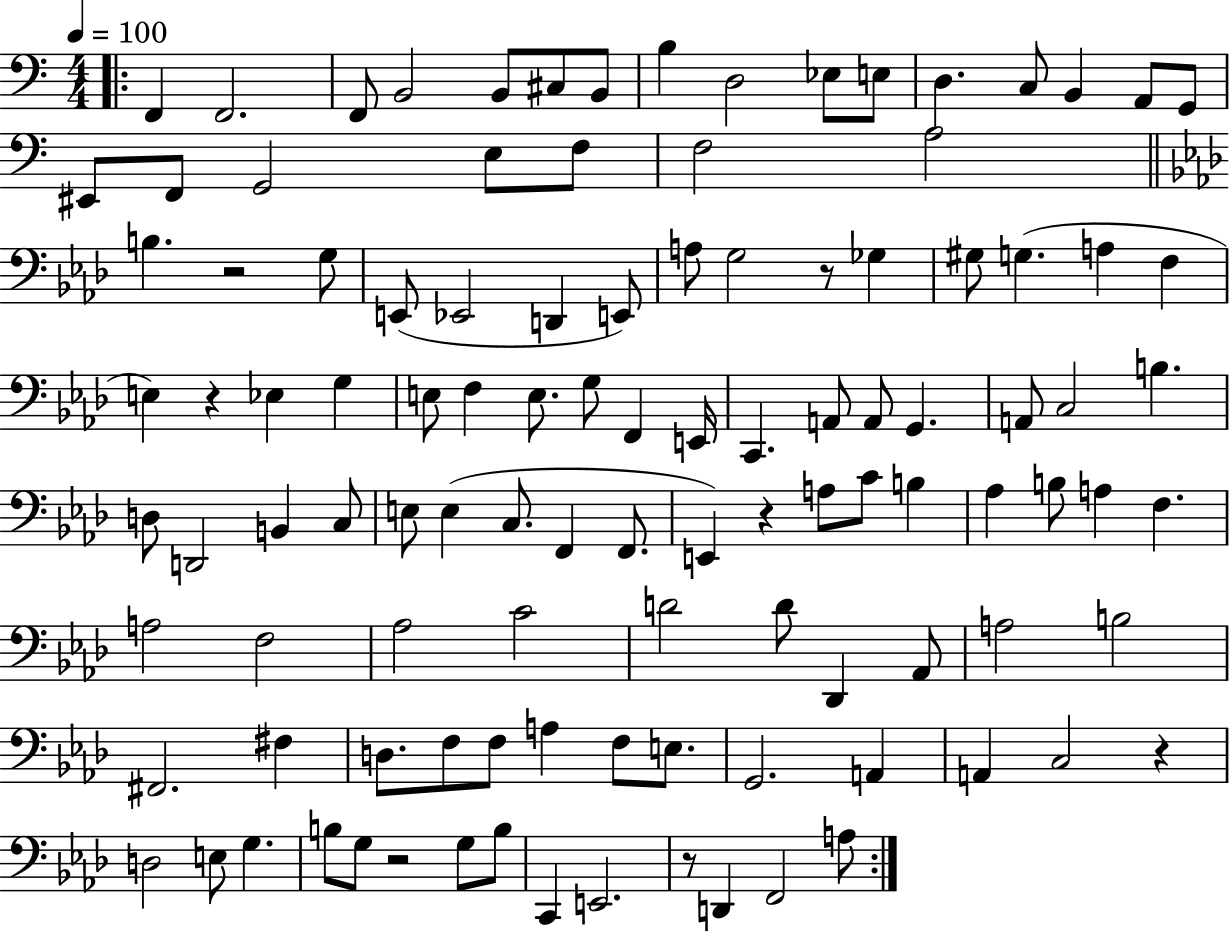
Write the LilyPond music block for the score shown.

{
  \clef bass
  \numericTimeSignature
  \time 4/4
  \key c \major
  \tempo 4 = 100
  \repeat volta 2 { \bar ".|:" f,4 f,2. | f,8 b,2 b,8 cis8 b,8 | b4 d2 ees8 e8 | d4. c8 b,4 a,8 g,8 | \break eis,8 f,8 g,2 e8 f8 | f2 a2 | \bar "||" \break \key aes \major b4. r2 g8 | e,8( ees,2 d,4 e,8) | a8 g2 r8 ges4 | gis8 g4.( a4 f4 | \break e4) r4 ees4 g4 | e8 f4 e8. g8 f,4 e,16 | c,4. a,8 a,8 g,4. | a,8 c2 b4. | \break d8 d,2 b,4 c8 | e8 e4( c8. f,4 f,8. | e,4) r4 a8 c'8 b4 | aes4 b8 a4 f4. | \break a2 f2 | aes2 c'2 | d'2 d'8 des,4 aes,8 | a2 b2 | \break fis,2. fis4 | d8. f8 f8 a4 f8 e8. | g,2. a,4 | a,4 c2 r4 | \break d2 e8 g4. | b8 g8 r2 g8 b8 | c,4 e,2. | r8 d,4 f,2 a8 | \break }
}